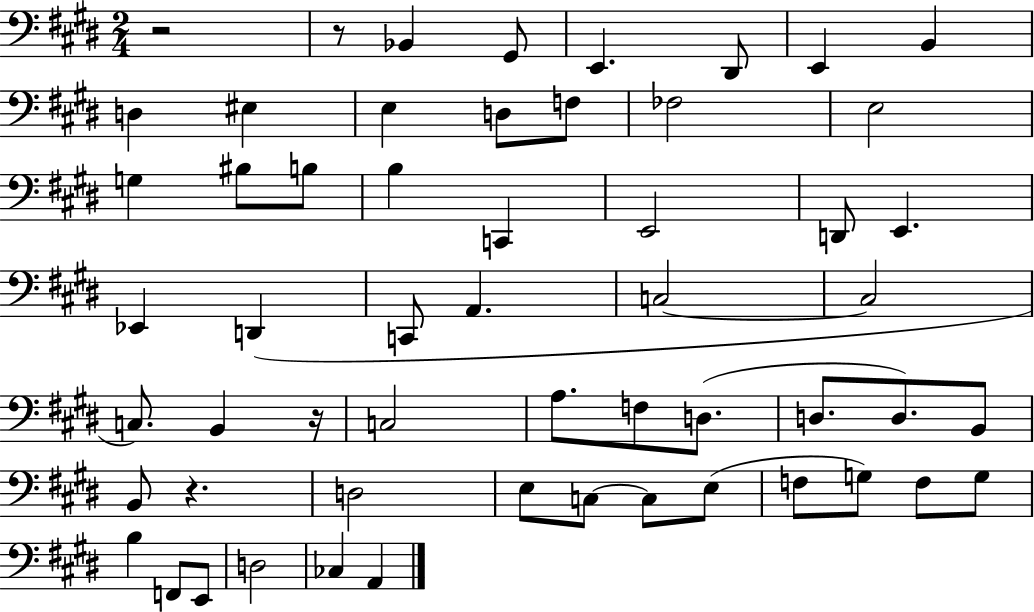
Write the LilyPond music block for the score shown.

{
  \clef bass
  \numericTimeSignature
  \time 2/4
  \key e \major
  r2 | r8 bes,4 gis,8 | e,4. dis,8 | e,4 b,4 | \break d4 eis4 | e4 d8 f8 | fes2 | e2 | \break g4 bis8 b8 | b4 c,4 | e,2 | d,8 e,4. | \break ees,4 d,4( | c,8 a,4. | c2~ | c2 | \break c8.) b,4 r16 | c2 | a8. f8 d8.( | d8. d8.) b,8 | \break b,8 r4. | d2 | e8 c8~ c8 e8( | f8 g8) f8 g8 | \break b4 f,8 e,8 | d2 | ces4 a,4 | \bar "|."
}